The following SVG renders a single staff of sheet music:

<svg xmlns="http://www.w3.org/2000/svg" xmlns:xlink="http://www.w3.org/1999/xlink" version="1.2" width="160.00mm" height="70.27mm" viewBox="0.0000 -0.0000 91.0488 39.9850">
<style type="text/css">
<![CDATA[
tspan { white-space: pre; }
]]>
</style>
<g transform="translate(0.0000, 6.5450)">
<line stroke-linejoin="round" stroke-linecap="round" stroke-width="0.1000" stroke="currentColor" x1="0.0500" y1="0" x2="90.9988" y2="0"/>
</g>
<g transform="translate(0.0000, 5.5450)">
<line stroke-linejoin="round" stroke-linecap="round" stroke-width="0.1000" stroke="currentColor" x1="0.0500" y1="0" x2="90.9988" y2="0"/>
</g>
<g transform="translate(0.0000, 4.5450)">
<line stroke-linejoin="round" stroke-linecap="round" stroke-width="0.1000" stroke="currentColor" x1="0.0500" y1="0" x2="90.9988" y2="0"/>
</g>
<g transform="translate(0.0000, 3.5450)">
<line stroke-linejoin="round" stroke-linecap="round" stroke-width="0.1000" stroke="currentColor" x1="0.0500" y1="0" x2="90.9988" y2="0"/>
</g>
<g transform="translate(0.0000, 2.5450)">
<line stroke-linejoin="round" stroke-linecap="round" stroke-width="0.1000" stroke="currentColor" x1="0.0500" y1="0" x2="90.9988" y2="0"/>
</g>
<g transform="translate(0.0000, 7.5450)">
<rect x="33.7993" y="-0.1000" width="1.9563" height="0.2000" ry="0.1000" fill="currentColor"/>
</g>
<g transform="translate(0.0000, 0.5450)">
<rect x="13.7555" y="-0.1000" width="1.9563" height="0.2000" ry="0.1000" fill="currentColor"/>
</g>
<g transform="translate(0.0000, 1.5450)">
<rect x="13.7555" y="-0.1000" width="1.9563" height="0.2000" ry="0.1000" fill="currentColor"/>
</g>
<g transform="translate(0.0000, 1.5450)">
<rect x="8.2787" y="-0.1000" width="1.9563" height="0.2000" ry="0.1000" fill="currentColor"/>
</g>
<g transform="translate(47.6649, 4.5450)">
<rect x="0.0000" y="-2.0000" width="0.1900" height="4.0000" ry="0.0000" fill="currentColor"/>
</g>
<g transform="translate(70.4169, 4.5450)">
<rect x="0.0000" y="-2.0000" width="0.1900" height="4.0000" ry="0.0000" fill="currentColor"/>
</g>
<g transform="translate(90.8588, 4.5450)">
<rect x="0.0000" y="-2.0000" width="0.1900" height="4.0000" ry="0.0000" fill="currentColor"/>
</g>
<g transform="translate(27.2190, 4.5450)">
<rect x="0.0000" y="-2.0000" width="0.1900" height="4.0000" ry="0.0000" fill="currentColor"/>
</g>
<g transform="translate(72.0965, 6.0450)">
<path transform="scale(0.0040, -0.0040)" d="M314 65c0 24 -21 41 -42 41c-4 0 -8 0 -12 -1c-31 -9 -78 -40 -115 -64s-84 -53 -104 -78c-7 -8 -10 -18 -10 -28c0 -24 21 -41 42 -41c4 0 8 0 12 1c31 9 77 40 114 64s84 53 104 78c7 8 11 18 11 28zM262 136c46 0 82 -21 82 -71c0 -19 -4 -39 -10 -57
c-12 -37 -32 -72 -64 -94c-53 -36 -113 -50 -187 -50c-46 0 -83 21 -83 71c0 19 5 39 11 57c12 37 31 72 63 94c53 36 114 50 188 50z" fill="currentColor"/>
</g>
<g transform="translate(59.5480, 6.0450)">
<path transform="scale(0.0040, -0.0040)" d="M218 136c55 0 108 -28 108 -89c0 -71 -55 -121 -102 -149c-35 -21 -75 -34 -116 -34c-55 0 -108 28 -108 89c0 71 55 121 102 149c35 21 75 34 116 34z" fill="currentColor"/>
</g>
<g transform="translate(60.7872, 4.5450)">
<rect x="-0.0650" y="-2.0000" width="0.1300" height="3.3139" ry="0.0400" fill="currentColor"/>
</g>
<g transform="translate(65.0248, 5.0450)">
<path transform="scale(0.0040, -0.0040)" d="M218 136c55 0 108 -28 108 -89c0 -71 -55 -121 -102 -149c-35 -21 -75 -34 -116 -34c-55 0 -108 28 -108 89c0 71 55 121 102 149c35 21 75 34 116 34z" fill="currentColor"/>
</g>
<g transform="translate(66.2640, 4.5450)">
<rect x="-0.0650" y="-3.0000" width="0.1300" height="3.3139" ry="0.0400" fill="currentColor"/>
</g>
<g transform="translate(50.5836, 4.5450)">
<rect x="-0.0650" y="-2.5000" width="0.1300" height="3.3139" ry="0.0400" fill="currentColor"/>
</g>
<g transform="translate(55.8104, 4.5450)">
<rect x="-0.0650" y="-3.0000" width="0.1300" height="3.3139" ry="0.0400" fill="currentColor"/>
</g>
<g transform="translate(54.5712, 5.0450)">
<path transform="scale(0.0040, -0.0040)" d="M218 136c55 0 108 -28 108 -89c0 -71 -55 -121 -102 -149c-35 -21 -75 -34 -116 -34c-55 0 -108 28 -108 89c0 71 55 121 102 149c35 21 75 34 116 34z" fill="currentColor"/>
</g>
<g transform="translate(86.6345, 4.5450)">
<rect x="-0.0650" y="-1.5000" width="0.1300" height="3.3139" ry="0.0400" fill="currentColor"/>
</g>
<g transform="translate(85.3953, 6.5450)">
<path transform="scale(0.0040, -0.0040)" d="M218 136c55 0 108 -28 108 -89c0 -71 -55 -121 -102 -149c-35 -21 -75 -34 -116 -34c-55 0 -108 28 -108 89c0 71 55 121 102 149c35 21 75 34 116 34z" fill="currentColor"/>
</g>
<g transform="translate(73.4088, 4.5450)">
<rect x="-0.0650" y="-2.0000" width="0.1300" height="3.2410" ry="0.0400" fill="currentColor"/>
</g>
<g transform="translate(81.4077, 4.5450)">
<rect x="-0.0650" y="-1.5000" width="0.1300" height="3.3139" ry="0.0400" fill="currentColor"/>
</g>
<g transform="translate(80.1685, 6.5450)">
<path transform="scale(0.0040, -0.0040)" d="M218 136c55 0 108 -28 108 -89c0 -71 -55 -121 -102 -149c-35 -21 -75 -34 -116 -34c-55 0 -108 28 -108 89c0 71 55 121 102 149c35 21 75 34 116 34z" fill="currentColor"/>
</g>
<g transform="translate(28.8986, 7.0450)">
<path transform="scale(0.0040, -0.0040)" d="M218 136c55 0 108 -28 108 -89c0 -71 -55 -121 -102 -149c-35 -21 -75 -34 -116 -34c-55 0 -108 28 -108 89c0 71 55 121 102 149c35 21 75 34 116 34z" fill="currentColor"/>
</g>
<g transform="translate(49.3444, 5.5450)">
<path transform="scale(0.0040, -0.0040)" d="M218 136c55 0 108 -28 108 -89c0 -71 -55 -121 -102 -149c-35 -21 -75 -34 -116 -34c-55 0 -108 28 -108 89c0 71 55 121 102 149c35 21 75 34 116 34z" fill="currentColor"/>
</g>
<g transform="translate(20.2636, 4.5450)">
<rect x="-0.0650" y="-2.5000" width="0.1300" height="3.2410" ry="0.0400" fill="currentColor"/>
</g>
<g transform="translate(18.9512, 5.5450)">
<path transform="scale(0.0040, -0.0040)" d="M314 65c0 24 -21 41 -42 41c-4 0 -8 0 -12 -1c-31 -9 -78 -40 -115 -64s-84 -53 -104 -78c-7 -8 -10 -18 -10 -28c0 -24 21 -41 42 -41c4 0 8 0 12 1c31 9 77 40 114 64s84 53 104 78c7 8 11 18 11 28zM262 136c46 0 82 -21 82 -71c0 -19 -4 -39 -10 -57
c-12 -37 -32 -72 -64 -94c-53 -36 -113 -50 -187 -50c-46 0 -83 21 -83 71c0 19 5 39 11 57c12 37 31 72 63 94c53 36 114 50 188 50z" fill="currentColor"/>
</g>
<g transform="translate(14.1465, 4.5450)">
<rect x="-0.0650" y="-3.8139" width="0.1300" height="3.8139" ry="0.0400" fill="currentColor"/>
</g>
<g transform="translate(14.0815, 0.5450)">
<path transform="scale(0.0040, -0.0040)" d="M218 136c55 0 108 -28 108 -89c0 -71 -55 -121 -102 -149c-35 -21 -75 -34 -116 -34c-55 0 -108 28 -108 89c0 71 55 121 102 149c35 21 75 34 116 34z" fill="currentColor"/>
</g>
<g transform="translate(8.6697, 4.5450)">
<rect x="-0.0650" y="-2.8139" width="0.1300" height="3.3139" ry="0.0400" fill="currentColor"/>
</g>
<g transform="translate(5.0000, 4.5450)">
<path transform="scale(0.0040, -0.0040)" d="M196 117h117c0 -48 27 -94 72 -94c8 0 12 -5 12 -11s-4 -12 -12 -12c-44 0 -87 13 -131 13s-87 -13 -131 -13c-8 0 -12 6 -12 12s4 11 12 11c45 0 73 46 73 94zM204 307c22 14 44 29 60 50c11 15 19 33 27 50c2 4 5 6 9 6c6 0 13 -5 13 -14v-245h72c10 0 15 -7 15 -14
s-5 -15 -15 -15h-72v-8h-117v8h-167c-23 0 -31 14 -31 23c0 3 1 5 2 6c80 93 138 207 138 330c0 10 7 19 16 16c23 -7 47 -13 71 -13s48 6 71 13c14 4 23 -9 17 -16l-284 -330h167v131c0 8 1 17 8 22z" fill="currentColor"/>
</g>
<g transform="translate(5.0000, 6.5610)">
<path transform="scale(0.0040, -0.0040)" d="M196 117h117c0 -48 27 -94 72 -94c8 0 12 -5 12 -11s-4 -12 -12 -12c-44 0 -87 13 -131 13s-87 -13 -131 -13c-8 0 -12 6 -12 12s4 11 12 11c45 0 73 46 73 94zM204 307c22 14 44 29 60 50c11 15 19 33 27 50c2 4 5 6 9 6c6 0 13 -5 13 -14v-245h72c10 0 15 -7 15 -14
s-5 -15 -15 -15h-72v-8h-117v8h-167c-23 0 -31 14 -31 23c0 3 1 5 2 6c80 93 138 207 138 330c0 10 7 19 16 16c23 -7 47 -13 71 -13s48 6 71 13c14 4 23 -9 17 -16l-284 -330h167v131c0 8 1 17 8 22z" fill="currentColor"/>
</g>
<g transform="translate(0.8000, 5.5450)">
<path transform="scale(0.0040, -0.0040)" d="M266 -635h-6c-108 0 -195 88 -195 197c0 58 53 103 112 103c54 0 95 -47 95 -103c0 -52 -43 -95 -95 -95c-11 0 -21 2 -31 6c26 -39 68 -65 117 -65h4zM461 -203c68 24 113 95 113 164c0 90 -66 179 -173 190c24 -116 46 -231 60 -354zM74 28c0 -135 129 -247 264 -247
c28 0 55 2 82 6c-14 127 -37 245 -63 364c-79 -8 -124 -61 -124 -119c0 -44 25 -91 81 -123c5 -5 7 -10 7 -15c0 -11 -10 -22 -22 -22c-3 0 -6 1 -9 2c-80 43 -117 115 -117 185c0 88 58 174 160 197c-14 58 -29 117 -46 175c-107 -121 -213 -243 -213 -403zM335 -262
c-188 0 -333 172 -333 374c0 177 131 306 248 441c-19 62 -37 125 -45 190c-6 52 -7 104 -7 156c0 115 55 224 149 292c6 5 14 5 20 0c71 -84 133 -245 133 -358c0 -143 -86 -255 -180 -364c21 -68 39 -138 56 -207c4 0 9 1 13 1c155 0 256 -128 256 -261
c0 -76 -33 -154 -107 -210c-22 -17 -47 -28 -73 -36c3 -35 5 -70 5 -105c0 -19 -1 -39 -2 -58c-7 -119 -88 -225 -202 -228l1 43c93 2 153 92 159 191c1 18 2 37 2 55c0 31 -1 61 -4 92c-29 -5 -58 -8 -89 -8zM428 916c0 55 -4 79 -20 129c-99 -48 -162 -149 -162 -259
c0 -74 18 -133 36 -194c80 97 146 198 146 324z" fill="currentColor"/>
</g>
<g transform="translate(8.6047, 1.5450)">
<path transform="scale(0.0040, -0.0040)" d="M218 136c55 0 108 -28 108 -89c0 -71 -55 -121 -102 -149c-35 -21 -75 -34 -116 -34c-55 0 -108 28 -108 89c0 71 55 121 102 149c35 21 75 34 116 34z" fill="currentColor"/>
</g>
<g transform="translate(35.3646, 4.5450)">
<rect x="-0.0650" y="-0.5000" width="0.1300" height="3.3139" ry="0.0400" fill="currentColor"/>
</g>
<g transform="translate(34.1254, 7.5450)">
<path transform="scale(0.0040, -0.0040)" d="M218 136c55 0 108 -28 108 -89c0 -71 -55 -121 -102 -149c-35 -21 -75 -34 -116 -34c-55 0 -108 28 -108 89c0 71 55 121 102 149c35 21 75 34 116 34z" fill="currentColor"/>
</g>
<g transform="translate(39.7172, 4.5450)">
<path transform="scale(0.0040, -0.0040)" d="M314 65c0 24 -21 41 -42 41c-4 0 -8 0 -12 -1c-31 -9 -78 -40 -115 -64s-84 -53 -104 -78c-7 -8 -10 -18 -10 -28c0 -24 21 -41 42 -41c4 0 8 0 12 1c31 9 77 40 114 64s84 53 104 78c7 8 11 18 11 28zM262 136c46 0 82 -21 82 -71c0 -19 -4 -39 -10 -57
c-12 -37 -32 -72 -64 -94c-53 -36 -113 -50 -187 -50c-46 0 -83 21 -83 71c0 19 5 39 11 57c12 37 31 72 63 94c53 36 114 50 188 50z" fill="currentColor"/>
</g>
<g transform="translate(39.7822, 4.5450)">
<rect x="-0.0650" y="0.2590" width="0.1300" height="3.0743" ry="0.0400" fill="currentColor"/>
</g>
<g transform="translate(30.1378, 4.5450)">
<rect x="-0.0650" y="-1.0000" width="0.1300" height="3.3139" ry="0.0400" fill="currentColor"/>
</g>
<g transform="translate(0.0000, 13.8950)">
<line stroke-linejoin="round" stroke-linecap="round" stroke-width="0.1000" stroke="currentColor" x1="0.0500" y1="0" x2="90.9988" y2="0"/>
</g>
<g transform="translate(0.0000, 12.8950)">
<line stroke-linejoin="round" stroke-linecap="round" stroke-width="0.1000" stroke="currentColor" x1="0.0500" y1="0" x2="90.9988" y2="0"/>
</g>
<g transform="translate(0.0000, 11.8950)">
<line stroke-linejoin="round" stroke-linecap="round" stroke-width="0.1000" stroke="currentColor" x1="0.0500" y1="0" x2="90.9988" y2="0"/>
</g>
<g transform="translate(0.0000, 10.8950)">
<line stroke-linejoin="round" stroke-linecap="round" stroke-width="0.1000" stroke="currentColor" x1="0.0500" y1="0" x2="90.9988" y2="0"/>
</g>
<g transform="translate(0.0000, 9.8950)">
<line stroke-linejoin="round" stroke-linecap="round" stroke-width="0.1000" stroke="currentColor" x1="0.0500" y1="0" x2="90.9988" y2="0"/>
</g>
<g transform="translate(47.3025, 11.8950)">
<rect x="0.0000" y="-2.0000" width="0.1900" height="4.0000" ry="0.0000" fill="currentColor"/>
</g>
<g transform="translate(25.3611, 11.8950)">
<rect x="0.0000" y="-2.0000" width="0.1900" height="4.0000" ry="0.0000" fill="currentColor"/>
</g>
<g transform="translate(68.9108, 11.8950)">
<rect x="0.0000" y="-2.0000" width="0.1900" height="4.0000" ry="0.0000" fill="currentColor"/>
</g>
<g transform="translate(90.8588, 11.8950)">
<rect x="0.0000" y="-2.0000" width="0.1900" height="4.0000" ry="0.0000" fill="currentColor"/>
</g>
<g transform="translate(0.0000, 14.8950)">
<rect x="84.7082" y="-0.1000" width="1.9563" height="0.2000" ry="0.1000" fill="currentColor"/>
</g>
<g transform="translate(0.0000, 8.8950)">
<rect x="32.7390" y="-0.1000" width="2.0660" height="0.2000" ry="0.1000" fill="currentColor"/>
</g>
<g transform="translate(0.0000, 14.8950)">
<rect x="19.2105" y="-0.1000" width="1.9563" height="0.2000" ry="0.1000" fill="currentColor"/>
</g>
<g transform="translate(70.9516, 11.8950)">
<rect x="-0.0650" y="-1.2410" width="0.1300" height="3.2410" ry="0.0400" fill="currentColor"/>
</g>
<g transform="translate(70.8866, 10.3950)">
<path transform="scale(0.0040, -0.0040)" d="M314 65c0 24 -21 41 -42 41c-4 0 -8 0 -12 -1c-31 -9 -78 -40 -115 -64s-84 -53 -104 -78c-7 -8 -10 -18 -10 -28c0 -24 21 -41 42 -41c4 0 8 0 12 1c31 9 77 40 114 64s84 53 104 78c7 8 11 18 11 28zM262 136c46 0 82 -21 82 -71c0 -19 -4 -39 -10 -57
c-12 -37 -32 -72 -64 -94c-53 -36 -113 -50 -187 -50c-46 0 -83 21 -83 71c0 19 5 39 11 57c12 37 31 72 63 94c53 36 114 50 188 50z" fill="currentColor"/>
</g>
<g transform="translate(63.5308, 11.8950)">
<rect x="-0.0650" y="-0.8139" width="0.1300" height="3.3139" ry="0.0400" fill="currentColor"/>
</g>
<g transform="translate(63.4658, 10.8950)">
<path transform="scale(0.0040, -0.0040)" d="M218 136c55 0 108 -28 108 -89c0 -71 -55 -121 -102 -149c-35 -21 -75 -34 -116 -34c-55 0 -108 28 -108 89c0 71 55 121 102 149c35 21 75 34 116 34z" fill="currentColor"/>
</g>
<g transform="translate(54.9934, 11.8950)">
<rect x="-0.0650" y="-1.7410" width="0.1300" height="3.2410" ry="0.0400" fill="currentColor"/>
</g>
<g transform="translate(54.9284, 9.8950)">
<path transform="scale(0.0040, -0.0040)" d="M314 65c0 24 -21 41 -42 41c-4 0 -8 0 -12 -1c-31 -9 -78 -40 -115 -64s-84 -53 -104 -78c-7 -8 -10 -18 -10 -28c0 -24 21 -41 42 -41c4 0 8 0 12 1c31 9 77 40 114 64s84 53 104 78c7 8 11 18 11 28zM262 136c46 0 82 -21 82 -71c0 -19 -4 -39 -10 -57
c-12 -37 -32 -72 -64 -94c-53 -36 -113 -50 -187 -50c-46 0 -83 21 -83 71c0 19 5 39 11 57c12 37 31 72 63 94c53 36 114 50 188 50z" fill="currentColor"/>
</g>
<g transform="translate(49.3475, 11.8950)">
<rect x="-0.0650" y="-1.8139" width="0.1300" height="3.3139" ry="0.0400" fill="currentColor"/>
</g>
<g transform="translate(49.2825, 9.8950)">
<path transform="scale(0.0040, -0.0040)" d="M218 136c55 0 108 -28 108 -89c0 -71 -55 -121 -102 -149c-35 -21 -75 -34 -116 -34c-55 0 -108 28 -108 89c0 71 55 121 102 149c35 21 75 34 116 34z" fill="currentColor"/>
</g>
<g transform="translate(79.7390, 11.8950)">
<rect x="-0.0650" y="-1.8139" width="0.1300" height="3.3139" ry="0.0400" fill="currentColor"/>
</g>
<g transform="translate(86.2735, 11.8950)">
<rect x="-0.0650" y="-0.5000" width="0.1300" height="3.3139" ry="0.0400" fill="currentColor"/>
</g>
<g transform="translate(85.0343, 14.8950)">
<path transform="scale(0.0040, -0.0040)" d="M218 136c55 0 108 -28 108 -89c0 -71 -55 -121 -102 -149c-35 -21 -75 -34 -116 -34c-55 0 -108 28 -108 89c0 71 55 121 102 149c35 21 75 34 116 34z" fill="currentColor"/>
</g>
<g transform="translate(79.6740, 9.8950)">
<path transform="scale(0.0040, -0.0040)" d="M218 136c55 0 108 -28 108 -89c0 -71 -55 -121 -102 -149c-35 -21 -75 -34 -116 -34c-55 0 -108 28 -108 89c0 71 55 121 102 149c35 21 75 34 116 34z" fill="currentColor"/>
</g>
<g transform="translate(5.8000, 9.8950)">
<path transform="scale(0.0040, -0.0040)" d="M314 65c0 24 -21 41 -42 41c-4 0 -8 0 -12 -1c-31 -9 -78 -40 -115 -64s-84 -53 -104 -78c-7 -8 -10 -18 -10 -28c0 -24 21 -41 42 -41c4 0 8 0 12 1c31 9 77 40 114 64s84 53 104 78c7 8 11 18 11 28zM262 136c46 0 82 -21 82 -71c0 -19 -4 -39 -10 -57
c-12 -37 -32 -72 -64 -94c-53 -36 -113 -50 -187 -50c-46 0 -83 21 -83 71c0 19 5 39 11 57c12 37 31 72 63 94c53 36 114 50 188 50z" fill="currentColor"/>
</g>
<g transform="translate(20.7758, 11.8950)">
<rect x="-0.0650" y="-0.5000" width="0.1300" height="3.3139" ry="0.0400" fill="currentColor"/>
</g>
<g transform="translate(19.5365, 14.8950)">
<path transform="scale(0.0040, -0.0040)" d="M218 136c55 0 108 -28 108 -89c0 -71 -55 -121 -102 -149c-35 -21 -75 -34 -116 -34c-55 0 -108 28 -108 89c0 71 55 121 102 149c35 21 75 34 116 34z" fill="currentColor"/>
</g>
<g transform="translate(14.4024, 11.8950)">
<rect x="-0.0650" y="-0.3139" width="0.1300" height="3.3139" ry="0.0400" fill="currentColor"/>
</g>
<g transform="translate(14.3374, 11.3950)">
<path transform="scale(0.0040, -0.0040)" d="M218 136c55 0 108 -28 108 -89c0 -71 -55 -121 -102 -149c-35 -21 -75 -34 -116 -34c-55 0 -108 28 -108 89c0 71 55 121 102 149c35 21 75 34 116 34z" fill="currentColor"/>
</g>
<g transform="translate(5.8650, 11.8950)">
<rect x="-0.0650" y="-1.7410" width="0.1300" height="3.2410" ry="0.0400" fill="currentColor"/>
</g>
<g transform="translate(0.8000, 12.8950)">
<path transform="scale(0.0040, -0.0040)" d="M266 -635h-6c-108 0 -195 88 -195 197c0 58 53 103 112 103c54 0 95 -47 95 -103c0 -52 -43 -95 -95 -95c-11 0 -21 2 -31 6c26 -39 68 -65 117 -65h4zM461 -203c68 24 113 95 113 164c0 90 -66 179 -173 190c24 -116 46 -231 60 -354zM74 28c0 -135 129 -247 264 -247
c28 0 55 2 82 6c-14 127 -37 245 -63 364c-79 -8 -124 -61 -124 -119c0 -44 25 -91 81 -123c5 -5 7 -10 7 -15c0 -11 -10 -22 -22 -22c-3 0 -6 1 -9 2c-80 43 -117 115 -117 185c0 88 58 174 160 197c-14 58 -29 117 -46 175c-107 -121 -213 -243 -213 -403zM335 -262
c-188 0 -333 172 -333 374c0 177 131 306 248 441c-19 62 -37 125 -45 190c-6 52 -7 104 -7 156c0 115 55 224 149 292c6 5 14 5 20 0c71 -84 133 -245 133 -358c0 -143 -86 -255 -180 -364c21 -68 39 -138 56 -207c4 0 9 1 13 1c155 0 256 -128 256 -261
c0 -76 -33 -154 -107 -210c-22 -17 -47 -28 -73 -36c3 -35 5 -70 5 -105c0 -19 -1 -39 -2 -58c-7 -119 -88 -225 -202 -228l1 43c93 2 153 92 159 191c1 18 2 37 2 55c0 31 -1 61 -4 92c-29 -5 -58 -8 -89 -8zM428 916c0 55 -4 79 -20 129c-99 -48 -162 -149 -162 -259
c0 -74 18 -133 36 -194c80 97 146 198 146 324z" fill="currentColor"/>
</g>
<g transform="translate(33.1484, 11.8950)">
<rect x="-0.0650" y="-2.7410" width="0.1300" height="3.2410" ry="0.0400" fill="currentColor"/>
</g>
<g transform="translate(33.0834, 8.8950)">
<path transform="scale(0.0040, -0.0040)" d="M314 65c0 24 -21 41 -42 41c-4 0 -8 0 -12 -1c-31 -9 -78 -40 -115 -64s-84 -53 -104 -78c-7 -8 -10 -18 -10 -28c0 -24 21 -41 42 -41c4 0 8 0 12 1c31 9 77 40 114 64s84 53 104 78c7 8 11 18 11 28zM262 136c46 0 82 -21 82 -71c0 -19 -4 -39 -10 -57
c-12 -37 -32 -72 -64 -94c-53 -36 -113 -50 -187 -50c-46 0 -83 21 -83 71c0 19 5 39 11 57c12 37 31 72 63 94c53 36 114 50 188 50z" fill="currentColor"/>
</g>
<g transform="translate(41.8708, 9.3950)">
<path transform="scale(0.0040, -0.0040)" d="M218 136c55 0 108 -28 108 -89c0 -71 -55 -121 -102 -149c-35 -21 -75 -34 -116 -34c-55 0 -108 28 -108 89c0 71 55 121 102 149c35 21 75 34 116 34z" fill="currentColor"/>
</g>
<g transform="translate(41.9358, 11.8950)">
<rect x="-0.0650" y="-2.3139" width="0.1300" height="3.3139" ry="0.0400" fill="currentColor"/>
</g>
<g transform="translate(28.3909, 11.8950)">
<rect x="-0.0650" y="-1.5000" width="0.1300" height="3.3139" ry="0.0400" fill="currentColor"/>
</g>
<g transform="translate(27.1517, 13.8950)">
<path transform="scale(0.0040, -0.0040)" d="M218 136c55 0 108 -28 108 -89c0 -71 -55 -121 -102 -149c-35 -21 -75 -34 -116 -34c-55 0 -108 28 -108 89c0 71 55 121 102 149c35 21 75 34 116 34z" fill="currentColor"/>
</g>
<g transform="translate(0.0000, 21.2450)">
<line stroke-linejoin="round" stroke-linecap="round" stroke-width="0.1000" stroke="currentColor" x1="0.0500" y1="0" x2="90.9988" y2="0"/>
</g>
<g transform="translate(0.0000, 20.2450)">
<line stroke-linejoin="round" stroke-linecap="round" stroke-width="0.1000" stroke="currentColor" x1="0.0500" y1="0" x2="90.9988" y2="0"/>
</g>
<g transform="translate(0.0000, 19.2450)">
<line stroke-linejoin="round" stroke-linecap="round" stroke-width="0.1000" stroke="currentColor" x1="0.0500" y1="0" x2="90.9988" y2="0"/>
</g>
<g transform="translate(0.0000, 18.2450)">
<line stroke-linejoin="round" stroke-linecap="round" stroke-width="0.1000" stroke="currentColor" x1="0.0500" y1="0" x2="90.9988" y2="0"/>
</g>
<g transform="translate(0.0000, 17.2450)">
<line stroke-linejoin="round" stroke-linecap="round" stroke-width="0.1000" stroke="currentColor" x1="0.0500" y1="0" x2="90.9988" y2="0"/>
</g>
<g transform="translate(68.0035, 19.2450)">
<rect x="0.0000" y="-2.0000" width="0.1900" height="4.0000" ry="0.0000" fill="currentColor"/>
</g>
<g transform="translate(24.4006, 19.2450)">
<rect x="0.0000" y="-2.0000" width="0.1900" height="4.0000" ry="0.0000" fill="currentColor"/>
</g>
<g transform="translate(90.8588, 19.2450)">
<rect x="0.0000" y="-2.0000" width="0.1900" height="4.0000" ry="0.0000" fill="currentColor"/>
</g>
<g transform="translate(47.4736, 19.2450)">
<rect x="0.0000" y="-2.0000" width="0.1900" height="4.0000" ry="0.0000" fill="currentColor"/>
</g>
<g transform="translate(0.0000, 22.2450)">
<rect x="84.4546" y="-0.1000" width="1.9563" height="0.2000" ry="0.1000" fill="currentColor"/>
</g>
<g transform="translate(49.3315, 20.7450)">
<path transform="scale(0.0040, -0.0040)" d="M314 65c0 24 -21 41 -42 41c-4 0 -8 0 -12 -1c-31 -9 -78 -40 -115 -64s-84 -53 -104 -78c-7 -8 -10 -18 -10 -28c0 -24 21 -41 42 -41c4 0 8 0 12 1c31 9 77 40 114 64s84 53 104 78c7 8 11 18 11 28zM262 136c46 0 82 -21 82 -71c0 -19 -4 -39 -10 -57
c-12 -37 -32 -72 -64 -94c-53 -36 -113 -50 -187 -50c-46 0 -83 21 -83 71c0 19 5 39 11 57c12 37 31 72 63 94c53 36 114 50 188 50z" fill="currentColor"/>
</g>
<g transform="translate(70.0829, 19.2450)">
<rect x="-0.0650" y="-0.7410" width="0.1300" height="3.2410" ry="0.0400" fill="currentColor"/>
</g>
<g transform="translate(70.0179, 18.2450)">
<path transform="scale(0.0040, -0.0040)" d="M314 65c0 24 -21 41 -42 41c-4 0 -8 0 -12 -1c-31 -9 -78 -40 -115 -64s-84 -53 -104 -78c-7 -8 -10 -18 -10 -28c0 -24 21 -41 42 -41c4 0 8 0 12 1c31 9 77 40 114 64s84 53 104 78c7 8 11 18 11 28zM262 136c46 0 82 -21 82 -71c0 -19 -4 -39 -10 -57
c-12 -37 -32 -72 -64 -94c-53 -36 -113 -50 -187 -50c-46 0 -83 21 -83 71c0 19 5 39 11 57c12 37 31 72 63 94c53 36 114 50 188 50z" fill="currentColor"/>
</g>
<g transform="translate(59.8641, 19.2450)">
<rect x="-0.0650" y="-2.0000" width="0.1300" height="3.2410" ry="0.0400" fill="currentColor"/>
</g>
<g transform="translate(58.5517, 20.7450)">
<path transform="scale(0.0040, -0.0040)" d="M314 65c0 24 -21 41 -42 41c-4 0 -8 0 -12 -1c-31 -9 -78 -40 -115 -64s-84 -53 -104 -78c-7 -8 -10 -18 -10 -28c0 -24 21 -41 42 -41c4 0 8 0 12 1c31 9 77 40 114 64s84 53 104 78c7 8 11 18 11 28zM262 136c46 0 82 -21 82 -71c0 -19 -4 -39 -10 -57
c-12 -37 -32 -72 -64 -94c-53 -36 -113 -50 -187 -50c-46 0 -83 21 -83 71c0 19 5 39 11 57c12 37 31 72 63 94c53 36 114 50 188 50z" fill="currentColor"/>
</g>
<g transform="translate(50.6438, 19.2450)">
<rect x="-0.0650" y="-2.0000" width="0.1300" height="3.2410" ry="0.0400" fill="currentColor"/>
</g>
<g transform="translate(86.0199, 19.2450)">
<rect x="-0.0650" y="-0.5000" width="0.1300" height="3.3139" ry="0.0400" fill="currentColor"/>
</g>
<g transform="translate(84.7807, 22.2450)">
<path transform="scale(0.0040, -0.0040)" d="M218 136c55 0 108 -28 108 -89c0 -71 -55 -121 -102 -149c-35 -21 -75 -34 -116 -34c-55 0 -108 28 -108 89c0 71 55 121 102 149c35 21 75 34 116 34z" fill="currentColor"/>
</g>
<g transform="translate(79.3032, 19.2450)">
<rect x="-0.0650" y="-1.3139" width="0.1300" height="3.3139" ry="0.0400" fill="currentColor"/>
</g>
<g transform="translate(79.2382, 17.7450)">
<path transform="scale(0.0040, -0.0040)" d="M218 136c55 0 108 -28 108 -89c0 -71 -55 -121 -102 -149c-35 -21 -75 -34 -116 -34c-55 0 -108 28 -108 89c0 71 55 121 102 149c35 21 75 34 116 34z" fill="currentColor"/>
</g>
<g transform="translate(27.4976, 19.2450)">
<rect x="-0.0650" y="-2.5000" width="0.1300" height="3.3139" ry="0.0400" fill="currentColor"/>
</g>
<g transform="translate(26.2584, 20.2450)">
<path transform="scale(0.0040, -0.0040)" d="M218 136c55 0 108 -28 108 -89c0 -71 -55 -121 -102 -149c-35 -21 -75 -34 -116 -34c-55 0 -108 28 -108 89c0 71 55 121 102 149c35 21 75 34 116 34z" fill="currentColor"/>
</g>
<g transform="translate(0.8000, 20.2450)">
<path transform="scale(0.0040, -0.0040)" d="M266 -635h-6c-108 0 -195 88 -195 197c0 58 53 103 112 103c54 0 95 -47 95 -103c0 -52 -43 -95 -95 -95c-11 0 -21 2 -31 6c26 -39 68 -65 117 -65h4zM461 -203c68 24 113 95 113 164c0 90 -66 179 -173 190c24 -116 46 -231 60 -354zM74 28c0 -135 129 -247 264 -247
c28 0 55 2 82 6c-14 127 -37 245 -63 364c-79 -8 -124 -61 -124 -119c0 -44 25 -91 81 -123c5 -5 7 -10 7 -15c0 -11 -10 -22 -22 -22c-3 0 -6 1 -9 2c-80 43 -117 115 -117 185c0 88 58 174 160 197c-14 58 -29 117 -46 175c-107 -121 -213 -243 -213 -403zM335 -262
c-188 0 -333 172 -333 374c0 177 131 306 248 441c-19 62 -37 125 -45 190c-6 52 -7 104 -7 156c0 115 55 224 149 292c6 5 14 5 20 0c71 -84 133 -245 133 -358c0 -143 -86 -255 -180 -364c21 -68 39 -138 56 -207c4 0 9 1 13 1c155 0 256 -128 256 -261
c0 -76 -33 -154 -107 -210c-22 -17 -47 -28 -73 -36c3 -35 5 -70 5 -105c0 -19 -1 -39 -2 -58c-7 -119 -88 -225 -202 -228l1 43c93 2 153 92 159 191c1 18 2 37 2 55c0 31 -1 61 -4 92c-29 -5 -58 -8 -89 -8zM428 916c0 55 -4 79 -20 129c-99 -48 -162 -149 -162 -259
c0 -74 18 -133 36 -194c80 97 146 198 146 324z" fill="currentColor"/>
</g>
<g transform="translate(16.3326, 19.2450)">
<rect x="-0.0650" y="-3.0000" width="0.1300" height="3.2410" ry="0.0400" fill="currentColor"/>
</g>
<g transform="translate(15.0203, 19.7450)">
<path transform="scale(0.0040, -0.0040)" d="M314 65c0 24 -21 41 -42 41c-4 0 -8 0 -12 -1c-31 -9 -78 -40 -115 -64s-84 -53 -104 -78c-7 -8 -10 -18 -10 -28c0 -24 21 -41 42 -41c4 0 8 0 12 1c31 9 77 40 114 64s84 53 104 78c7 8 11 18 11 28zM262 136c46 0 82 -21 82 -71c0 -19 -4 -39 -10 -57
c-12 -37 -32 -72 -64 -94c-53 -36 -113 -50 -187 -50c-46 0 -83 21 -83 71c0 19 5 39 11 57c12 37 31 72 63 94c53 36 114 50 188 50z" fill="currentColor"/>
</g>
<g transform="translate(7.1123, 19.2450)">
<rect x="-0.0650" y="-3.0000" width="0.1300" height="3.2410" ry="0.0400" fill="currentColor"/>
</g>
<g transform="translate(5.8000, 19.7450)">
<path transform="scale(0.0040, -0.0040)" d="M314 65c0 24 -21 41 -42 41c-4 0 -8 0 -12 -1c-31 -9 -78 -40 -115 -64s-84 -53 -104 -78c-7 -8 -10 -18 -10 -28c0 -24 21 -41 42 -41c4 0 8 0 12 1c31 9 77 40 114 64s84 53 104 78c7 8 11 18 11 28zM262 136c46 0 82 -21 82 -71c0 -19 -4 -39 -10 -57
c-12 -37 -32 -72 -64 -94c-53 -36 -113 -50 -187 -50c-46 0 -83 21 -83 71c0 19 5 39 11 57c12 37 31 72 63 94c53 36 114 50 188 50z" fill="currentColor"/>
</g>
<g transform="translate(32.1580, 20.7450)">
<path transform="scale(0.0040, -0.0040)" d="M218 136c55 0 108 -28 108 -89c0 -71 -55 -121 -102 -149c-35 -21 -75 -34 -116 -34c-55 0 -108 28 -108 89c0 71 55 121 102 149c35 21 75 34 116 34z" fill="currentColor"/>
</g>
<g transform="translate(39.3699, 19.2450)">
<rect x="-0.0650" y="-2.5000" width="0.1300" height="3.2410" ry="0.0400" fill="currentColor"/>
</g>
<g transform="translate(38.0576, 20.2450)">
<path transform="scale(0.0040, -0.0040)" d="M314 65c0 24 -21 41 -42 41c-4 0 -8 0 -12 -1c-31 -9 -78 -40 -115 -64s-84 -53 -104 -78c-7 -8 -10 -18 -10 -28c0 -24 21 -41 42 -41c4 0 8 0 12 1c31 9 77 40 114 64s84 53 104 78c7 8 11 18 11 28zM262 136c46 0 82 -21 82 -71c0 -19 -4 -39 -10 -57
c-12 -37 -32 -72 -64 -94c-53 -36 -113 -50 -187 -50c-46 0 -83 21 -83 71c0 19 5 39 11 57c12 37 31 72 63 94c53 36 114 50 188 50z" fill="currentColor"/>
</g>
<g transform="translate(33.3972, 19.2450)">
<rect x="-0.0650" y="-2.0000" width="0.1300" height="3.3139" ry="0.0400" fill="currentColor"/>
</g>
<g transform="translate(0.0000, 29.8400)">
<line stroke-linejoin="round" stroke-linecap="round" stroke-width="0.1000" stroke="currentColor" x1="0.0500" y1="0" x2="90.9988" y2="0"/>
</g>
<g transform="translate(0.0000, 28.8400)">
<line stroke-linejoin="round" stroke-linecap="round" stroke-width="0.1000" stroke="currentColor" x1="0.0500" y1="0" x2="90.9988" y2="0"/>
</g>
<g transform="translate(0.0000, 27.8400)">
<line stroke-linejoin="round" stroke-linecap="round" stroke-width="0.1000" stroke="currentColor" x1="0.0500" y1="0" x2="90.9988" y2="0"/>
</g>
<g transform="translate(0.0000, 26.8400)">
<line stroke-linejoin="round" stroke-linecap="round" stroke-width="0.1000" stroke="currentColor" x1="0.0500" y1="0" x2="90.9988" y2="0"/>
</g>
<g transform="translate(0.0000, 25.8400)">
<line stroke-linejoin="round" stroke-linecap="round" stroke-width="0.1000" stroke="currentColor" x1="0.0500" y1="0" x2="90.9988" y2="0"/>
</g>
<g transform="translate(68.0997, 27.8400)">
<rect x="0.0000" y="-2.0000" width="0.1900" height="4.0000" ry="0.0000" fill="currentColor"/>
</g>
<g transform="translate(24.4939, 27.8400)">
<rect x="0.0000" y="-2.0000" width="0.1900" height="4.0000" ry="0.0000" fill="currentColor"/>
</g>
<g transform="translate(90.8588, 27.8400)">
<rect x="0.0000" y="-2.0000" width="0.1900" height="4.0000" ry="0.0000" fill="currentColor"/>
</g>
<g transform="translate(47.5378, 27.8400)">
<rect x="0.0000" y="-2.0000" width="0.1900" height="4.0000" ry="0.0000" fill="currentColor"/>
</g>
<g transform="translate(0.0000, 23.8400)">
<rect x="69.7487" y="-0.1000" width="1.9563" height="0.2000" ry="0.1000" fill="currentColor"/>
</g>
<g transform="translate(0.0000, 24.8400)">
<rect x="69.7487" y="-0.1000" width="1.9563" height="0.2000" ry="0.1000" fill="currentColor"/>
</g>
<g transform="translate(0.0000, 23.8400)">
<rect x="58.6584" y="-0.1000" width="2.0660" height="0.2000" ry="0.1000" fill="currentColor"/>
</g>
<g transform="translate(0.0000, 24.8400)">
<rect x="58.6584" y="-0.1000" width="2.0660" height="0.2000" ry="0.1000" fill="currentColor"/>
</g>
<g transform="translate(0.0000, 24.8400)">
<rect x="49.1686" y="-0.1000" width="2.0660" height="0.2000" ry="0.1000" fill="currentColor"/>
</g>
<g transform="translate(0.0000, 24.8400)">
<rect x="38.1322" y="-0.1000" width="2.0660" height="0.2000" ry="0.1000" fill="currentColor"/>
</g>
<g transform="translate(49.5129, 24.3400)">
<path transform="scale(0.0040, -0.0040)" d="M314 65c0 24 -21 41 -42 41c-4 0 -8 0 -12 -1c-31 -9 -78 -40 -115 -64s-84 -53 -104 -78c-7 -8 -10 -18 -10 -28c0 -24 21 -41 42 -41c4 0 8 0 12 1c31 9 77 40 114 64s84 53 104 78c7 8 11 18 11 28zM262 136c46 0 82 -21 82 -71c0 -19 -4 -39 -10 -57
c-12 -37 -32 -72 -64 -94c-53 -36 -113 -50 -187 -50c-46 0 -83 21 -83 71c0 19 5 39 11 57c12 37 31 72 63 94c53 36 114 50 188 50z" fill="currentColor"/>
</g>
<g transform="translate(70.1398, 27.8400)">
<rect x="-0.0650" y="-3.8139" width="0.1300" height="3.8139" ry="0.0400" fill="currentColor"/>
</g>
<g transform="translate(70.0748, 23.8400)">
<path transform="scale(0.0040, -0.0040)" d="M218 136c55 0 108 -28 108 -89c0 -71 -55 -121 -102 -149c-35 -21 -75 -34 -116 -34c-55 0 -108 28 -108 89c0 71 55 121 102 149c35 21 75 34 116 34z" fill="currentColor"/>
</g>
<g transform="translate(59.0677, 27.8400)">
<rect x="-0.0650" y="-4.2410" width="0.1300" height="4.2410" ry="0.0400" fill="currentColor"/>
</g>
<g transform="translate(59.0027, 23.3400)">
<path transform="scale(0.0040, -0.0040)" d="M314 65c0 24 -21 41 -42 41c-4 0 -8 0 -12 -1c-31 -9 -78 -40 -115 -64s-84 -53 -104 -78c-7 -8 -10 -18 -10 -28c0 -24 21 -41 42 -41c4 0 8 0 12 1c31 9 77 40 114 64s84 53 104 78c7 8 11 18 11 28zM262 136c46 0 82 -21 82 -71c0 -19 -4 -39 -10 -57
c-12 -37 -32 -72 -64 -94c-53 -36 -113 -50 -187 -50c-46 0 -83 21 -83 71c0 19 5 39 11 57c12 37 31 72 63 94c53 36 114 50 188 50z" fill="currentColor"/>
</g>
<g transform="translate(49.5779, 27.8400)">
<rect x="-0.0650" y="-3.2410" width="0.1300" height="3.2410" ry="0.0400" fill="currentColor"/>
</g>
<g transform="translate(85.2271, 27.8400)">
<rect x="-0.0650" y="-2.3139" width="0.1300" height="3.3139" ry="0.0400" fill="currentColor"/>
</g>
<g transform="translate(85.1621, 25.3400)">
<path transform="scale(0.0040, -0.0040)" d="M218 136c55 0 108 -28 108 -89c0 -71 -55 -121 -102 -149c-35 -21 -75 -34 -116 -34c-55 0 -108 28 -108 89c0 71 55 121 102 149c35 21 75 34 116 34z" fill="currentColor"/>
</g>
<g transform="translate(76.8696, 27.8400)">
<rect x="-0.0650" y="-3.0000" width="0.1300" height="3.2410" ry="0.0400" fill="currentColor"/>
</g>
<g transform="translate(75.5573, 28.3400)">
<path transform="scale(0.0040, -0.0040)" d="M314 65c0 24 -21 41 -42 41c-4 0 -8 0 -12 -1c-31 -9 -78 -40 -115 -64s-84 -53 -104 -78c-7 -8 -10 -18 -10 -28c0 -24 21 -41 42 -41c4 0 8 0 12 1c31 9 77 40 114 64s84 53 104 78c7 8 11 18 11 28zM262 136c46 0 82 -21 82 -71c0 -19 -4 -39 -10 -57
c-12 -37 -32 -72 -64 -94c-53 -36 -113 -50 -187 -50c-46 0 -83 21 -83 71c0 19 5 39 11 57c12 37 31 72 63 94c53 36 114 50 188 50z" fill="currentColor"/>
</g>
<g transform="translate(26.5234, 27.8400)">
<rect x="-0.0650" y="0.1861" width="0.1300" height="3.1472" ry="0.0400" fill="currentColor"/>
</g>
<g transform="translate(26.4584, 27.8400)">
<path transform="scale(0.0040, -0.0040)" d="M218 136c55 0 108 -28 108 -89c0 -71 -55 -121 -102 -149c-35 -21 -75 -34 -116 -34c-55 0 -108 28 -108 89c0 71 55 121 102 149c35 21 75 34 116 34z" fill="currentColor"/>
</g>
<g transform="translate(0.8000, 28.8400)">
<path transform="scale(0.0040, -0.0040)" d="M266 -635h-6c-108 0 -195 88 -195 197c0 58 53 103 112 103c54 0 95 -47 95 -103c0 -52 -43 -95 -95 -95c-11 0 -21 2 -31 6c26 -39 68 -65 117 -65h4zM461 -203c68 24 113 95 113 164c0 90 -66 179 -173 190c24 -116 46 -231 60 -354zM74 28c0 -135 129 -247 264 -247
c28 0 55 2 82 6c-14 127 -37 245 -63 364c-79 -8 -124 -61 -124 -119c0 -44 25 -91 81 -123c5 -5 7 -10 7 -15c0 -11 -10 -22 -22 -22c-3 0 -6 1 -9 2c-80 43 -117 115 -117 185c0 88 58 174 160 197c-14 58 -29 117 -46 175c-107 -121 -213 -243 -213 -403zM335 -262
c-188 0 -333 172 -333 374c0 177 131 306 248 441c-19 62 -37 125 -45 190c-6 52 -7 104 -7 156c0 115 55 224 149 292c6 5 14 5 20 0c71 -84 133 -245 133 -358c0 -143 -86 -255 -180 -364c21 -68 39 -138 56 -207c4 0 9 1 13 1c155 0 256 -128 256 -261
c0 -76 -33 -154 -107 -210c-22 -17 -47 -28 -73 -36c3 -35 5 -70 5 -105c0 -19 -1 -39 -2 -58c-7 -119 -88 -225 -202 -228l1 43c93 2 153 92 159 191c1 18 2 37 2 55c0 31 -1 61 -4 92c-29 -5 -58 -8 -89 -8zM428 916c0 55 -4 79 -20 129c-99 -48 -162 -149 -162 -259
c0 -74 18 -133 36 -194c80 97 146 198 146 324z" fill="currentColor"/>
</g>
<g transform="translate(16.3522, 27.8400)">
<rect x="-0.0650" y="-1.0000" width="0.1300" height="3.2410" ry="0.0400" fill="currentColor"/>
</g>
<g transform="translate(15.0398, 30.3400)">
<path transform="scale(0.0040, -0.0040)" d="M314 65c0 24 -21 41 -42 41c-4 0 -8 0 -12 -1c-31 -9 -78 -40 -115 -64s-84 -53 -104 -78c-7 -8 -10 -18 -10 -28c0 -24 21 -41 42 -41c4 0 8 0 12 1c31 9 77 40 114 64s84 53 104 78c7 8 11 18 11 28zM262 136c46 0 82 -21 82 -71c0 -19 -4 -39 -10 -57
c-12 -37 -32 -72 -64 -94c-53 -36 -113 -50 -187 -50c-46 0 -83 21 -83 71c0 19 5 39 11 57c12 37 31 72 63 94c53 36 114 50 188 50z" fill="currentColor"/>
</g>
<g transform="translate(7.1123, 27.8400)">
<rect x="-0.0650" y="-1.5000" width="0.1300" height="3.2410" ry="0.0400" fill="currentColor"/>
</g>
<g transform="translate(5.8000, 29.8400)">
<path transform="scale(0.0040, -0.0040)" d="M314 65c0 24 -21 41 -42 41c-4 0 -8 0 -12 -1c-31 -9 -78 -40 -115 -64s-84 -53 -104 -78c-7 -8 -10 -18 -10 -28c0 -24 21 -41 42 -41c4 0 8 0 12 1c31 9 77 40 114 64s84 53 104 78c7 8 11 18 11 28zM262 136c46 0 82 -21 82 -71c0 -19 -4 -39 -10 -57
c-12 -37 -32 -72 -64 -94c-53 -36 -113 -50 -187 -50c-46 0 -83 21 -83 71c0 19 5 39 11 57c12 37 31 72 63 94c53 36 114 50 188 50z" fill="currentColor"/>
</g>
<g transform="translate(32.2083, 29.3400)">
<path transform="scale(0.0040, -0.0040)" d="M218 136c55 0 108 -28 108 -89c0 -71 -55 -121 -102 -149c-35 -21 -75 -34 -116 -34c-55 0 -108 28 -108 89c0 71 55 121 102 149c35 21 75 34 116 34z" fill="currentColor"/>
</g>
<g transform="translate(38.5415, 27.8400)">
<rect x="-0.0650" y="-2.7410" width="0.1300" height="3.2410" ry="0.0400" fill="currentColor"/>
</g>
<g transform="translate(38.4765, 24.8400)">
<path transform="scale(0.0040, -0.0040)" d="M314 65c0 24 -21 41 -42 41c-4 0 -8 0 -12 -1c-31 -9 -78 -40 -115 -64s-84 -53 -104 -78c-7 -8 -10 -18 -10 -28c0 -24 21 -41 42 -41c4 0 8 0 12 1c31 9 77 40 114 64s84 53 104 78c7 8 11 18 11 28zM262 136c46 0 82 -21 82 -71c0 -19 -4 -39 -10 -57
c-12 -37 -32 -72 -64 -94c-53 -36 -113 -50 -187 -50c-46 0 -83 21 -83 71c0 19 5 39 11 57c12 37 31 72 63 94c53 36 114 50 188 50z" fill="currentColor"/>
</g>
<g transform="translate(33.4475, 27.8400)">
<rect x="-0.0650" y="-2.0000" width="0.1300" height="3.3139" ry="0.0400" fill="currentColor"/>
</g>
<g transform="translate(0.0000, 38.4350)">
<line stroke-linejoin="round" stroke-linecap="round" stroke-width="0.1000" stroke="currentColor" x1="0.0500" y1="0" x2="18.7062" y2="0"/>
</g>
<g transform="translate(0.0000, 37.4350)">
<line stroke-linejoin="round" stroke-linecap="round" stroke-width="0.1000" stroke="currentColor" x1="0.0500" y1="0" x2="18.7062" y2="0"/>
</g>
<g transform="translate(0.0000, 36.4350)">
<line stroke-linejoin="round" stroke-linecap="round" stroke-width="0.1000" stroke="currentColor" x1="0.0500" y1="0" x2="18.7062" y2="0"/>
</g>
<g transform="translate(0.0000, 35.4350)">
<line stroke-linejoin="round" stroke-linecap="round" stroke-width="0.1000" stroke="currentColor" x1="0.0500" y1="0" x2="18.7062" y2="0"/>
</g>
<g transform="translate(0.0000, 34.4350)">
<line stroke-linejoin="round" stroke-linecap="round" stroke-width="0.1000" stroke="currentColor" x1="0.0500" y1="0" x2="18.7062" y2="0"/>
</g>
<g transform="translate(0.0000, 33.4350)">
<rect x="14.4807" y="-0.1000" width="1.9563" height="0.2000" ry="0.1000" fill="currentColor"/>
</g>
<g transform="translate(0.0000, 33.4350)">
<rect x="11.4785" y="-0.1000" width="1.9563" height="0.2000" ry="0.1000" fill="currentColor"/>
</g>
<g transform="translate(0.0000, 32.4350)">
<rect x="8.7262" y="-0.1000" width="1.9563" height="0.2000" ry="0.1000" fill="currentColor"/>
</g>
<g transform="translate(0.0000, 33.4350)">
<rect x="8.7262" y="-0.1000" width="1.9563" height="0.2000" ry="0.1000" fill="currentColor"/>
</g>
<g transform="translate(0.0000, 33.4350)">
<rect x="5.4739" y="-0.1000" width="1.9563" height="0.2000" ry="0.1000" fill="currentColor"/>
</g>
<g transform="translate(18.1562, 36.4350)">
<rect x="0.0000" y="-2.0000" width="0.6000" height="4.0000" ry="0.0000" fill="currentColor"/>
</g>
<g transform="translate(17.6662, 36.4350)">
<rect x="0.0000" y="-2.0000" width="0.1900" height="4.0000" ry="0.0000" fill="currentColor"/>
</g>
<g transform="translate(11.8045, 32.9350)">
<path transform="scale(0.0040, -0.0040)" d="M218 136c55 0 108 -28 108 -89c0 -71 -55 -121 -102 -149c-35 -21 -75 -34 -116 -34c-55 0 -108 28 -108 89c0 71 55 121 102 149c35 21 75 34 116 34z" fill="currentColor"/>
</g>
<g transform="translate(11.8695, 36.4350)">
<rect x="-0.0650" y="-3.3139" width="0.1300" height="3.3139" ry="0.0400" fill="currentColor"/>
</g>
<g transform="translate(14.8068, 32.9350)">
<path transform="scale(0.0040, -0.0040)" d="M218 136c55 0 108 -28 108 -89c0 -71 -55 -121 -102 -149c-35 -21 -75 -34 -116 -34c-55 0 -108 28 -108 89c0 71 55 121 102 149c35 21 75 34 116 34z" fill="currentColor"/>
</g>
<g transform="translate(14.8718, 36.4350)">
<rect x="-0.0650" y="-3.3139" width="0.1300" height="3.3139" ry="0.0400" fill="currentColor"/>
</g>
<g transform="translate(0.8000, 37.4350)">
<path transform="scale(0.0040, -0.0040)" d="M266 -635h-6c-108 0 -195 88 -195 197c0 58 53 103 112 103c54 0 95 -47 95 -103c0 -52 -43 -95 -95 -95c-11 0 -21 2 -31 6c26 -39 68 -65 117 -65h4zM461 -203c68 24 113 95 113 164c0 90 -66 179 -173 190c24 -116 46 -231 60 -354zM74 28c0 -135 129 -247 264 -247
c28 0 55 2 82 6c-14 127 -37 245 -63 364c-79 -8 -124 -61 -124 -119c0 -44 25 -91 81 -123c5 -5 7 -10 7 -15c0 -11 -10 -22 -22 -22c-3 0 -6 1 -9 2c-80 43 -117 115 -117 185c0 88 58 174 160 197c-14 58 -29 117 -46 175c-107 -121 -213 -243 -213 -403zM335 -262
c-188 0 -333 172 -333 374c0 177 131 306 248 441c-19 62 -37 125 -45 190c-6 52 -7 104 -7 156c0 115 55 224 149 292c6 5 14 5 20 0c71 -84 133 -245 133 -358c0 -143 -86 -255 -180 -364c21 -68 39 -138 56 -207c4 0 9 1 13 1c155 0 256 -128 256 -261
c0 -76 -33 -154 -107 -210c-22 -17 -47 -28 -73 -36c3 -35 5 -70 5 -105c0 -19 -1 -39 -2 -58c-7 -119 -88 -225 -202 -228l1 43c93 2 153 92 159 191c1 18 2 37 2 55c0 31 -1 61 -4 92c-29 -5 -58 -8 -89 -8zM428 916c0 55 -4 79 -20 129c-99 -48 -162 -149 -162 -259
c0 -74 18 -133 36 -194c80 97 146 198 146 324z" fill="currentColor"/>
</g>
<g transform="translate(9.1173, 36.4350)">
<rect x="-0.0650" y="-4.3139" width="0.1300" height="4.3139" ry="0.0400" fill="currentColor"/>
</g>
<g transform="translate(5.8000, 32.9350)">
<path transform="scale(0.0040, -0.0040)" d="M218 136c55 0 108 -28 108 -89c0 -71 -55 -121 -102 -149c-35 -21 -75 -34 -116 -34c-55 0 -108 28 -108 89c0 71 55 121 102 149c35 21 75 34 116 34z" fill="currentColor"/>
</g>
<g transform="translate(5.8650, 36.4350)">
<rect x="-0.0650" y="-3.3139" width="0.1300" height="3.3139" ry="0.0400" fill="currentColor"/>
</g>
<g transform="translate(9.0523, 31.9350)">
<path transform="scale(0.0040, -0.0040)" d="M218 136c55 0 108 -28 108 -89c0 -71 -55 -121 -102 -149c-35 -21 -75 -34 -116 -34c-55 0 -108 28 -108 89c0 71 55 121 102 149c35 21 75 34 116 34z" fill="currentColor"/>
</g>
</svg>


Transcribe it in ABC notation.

X:1
T:
M:4/4
L:1/8
K:C
a2 c'2 G4 | D2 C2 B4 | G2 A2 F2 A2 | F4 E2 E2 |
f4 c2 C2 | E2 a4 g2 | f2 f4 d2 | e4 f2 C2 |
A4 A4 | G2 F2 G4 | F4 F4 | d4 e2 C2 |
E4 D4 | B2 F2 a4 | b4 d'4 | c'2 A4 g2 |
b2 d'2 b2 b2 |]